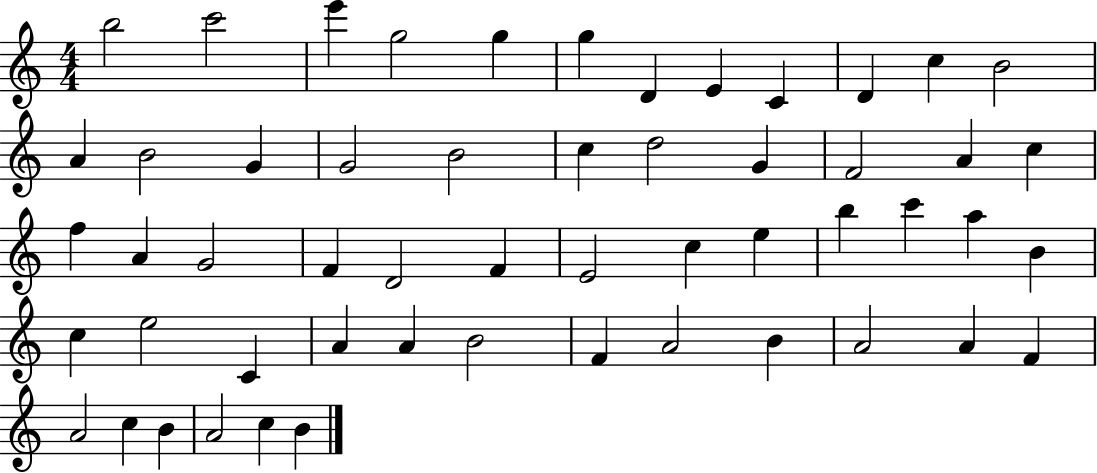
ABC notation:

X:1
T:
M:4/4
L:1/8
K:C
b4 c'4 | e'2 g4 g2 | g2 D2 E2 C2 | D2 c2 B4 |
A2 B4 G2 | G4 B4 | c2 d4 G2 | F4 A2 c2 |
f2 A2 G4 | F2 D4 F2 | E4 c2 e2 | b2 c'2 a2 B2 |
c2 e4 C2 | A2 A2 B4 | F2 A4 B2 | A4 A2 F2 |
A4 c2 B2 | A4 c2 B2 |]